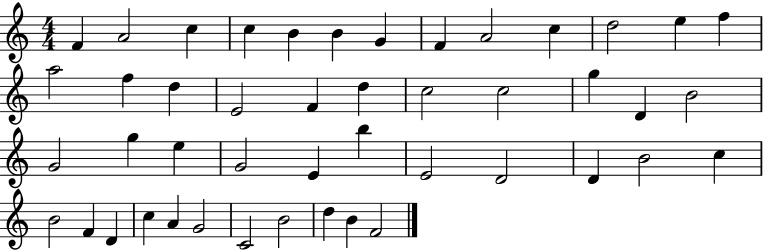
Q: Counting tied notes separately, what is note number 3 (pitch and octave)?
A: C5